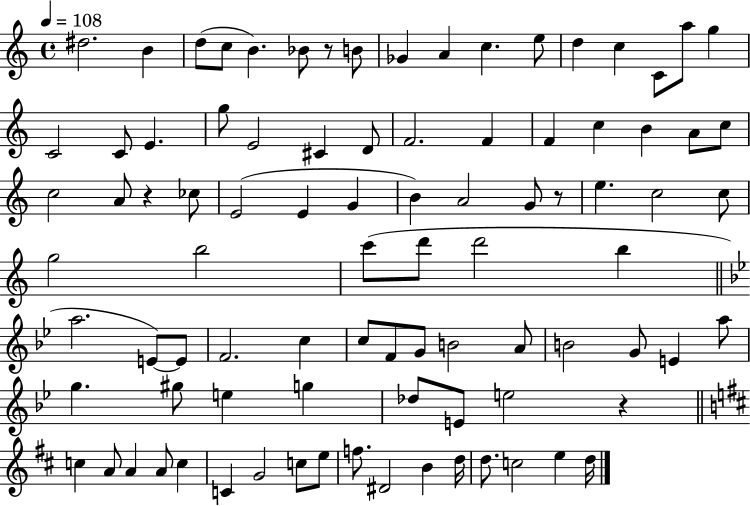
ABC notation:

X:1
T:
M:C
L:1/8
Q:1/4=108
K:C
^d6 B2 | (d c B3) _B z =B | _G2 A2 c3 e | d2 c2 C a g2 |
C4 C E3 | g E4 ^C2 D | F6 F2 | F2 c2 B2 A c |
c4 A z2 _c | (E4 E2 G2 | B2) A4 G z | e3 c4 c |
g4 b4 | (c' d' d'4 b2 ||
K:Gm
a6 =E-) =E | F6 c2 | c F G =B4 A | =B4 G =E2 a |
g3 ^g =e2 =g2 | _d =E =e4 z2 ||
K:Bm
=c2 A A2 A =c2 | =C2 G4 =c e | =f3/2 ^D4 B2 =d/2 | d3/2 =c4 e2 d/2 |]